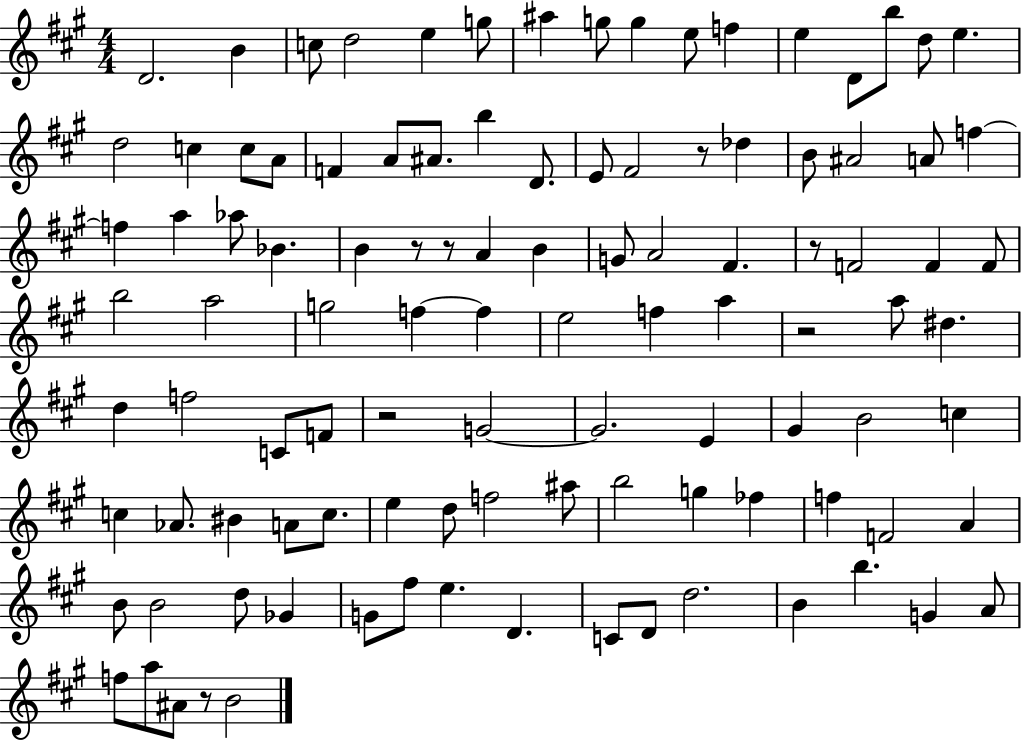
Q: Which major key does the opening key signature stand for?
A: A major